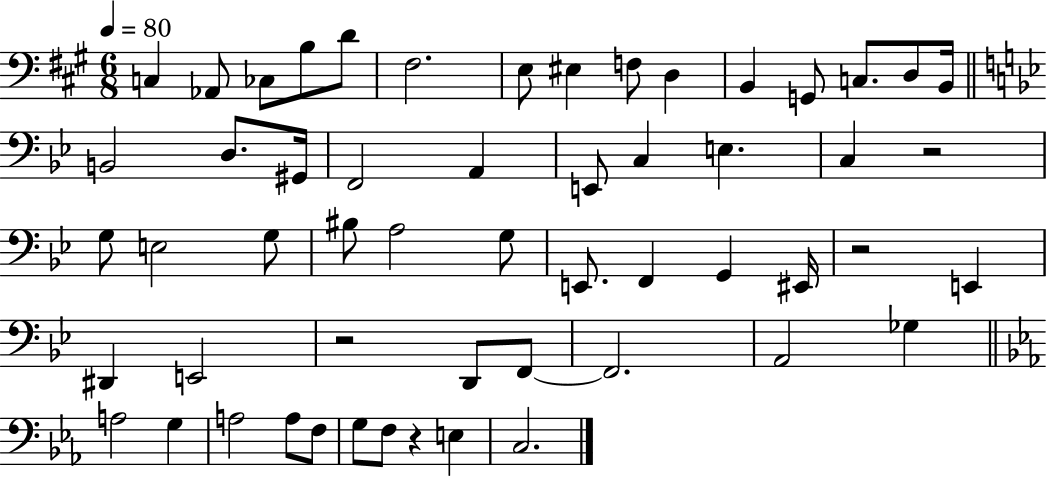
{
  \clef bass
  \numericTimeSignature
  \time 6/8
  \key a \major
  \tempo 4 = 80
  c4 aes,8 ces8 b8 d'8 | fis2. | e8 eis4 f8 d4 | b,4 g,8 c8. d8 b,16 | \break \bar "||" \break \key g \minor b,2 d8. gis,16 | f,2 a,4 | e,8 c4 e4. | c4 r2 | \break g8 e2 g8 | bis8 a2 g8 | e,8. f,4 g,4 eis,16 | r2 e,4 | \break dis,4 e,2 | r2 d,8 f,8~ | f,2. | a,2 ges4 | \break \bar "||" \break \key ees \major a2 g4 | a2 a8 f8 | g8 f8 r4 e4 | c2. | \break \bar "|."
}